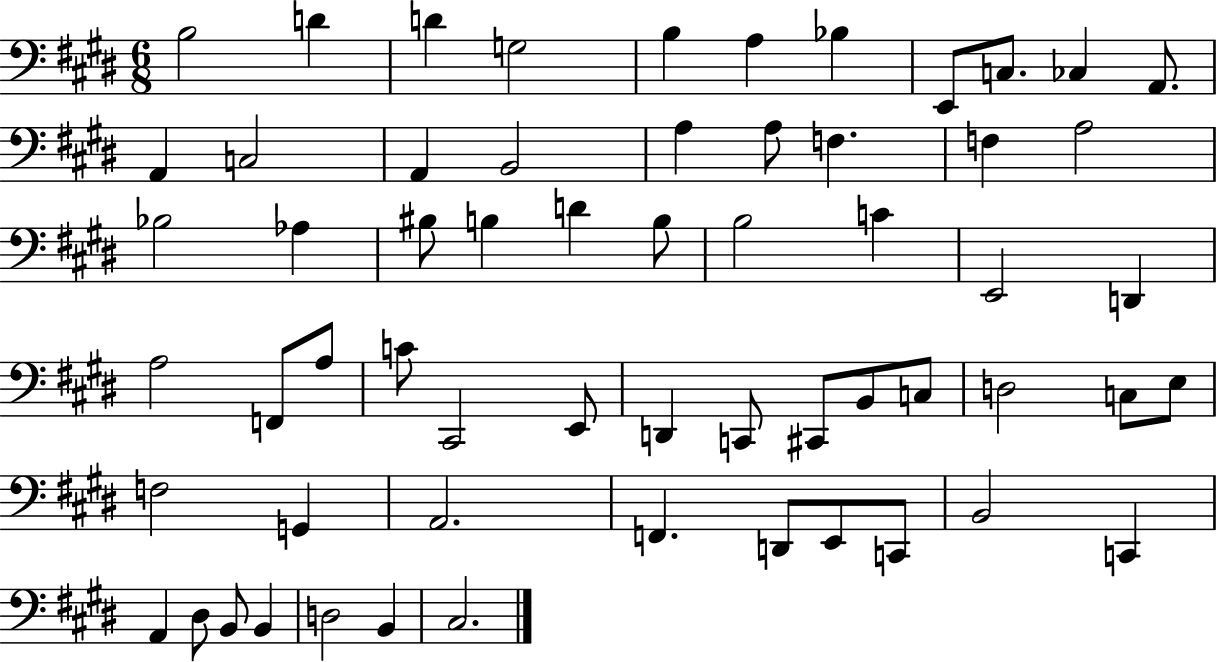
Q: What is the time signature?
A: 6/8